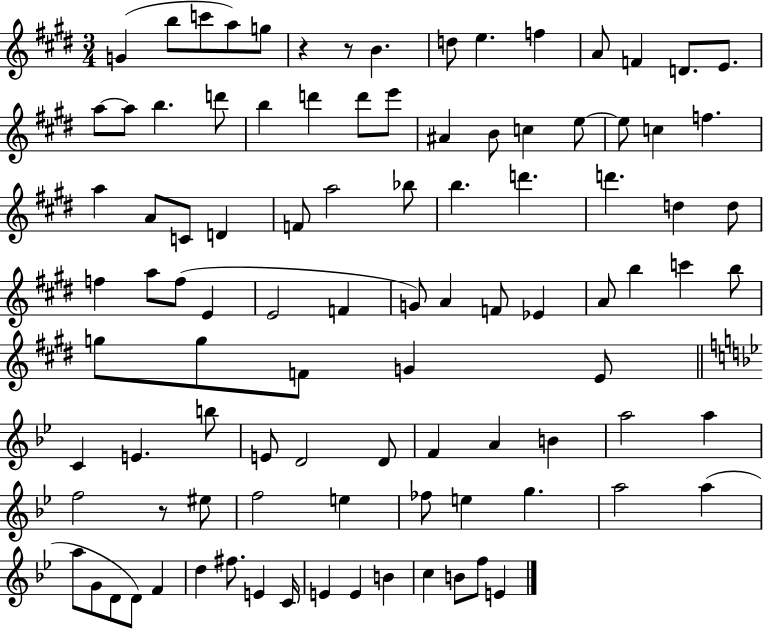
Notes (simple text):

G4/q B5/e C6/e A5/e G5/e R/q R/e B4/q. D5/e E5/q. F5/q A4/e F4/q D4/e. E4/e. A5/e A5/e B5/q. D6/e B5/q D6/q D6/e E6/e A#4/q B4/e C5/q E5/e E5/e C5/q F5/q. A5/q A4/e C4/e D4/q F4/e A5/h Bb5/e B5/q. D6/q. D6/q. D5/q D5/e F5/q A5/e F5/e E4/q E4/h F4/q G4/e A4/q F4/e Eb4/q A4/e B5/q C6/q B5/e G5/e G5/e F4/e G4/q E4/e C4/q E4/q. B5/e E4/e D4/h D4/e F4/q A4/q B4/q A5/h A5/q F5/h R/e E#5/e F5/h E5/q Fb5/e E5/q G5/q. A5/h A5/q A5/e G4/e D4/e D4/e F4/q D5/q F#5/e. E4/q C4/s E4/q E4/q B4/q C5/q B4/e F5/e E4/q